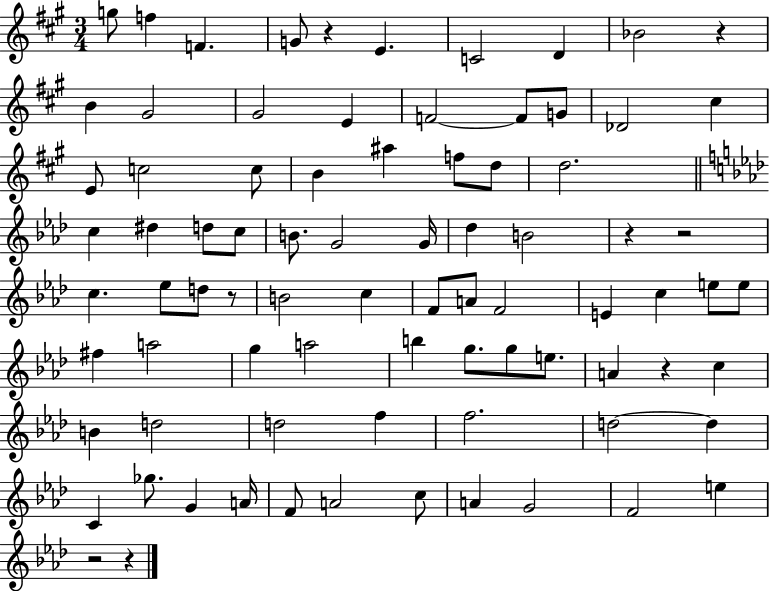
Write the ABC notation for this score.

X:1
T:
M:3/4
L:1/8
K:A
=g =f2 =F3 | =G z2 E3 | =C4 D2 | _B4 z2 |
B2 G4 | G4 E2 | =F4- =F =G | _D4 c2 |
E =c4 =c | B2 ^a2 =f d | d6 ||
K:Ab
c2 ^d2 =d c | =B3/2 G4 G/2 | d2 =B4 | z2 z4 |
c3 e =d z | =B4 c2 | F =A F4 | =E2 c2 =e =e |
^f2 =a4 | g2 =a4 | =b2 g3/2 g =e3/2 | =A2 z2 c2 |
=B2 =d4 | =d4 f2 | f6 | =d4- =d2 |
C2 _g3/2 =G2 =A/2 | F =A4 c | =A2 G4 | F4 =e2 |
z4 z2 |]